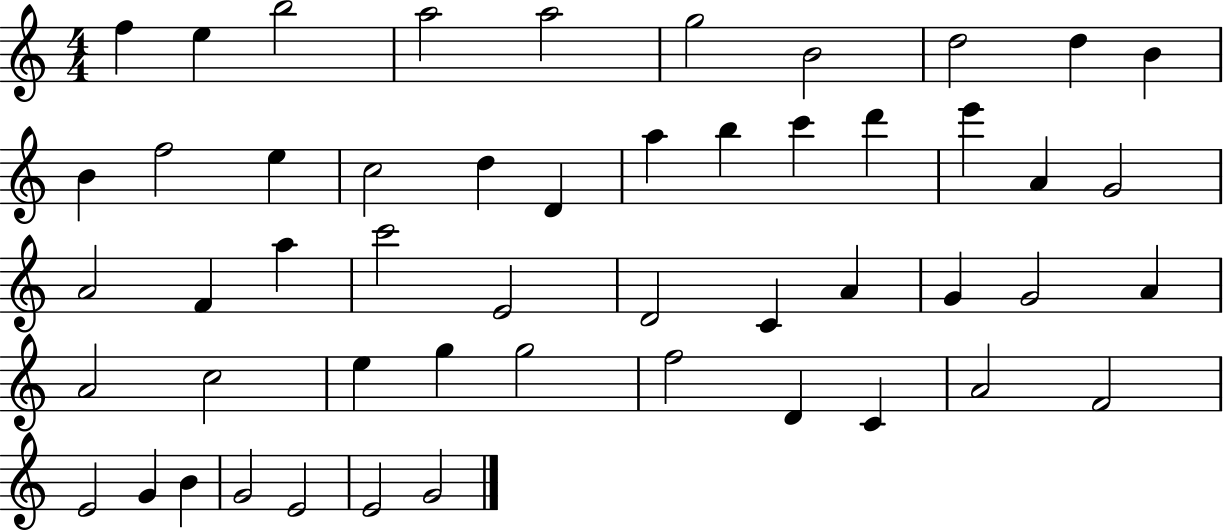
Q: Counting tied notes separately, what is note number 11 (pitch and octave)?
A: B4